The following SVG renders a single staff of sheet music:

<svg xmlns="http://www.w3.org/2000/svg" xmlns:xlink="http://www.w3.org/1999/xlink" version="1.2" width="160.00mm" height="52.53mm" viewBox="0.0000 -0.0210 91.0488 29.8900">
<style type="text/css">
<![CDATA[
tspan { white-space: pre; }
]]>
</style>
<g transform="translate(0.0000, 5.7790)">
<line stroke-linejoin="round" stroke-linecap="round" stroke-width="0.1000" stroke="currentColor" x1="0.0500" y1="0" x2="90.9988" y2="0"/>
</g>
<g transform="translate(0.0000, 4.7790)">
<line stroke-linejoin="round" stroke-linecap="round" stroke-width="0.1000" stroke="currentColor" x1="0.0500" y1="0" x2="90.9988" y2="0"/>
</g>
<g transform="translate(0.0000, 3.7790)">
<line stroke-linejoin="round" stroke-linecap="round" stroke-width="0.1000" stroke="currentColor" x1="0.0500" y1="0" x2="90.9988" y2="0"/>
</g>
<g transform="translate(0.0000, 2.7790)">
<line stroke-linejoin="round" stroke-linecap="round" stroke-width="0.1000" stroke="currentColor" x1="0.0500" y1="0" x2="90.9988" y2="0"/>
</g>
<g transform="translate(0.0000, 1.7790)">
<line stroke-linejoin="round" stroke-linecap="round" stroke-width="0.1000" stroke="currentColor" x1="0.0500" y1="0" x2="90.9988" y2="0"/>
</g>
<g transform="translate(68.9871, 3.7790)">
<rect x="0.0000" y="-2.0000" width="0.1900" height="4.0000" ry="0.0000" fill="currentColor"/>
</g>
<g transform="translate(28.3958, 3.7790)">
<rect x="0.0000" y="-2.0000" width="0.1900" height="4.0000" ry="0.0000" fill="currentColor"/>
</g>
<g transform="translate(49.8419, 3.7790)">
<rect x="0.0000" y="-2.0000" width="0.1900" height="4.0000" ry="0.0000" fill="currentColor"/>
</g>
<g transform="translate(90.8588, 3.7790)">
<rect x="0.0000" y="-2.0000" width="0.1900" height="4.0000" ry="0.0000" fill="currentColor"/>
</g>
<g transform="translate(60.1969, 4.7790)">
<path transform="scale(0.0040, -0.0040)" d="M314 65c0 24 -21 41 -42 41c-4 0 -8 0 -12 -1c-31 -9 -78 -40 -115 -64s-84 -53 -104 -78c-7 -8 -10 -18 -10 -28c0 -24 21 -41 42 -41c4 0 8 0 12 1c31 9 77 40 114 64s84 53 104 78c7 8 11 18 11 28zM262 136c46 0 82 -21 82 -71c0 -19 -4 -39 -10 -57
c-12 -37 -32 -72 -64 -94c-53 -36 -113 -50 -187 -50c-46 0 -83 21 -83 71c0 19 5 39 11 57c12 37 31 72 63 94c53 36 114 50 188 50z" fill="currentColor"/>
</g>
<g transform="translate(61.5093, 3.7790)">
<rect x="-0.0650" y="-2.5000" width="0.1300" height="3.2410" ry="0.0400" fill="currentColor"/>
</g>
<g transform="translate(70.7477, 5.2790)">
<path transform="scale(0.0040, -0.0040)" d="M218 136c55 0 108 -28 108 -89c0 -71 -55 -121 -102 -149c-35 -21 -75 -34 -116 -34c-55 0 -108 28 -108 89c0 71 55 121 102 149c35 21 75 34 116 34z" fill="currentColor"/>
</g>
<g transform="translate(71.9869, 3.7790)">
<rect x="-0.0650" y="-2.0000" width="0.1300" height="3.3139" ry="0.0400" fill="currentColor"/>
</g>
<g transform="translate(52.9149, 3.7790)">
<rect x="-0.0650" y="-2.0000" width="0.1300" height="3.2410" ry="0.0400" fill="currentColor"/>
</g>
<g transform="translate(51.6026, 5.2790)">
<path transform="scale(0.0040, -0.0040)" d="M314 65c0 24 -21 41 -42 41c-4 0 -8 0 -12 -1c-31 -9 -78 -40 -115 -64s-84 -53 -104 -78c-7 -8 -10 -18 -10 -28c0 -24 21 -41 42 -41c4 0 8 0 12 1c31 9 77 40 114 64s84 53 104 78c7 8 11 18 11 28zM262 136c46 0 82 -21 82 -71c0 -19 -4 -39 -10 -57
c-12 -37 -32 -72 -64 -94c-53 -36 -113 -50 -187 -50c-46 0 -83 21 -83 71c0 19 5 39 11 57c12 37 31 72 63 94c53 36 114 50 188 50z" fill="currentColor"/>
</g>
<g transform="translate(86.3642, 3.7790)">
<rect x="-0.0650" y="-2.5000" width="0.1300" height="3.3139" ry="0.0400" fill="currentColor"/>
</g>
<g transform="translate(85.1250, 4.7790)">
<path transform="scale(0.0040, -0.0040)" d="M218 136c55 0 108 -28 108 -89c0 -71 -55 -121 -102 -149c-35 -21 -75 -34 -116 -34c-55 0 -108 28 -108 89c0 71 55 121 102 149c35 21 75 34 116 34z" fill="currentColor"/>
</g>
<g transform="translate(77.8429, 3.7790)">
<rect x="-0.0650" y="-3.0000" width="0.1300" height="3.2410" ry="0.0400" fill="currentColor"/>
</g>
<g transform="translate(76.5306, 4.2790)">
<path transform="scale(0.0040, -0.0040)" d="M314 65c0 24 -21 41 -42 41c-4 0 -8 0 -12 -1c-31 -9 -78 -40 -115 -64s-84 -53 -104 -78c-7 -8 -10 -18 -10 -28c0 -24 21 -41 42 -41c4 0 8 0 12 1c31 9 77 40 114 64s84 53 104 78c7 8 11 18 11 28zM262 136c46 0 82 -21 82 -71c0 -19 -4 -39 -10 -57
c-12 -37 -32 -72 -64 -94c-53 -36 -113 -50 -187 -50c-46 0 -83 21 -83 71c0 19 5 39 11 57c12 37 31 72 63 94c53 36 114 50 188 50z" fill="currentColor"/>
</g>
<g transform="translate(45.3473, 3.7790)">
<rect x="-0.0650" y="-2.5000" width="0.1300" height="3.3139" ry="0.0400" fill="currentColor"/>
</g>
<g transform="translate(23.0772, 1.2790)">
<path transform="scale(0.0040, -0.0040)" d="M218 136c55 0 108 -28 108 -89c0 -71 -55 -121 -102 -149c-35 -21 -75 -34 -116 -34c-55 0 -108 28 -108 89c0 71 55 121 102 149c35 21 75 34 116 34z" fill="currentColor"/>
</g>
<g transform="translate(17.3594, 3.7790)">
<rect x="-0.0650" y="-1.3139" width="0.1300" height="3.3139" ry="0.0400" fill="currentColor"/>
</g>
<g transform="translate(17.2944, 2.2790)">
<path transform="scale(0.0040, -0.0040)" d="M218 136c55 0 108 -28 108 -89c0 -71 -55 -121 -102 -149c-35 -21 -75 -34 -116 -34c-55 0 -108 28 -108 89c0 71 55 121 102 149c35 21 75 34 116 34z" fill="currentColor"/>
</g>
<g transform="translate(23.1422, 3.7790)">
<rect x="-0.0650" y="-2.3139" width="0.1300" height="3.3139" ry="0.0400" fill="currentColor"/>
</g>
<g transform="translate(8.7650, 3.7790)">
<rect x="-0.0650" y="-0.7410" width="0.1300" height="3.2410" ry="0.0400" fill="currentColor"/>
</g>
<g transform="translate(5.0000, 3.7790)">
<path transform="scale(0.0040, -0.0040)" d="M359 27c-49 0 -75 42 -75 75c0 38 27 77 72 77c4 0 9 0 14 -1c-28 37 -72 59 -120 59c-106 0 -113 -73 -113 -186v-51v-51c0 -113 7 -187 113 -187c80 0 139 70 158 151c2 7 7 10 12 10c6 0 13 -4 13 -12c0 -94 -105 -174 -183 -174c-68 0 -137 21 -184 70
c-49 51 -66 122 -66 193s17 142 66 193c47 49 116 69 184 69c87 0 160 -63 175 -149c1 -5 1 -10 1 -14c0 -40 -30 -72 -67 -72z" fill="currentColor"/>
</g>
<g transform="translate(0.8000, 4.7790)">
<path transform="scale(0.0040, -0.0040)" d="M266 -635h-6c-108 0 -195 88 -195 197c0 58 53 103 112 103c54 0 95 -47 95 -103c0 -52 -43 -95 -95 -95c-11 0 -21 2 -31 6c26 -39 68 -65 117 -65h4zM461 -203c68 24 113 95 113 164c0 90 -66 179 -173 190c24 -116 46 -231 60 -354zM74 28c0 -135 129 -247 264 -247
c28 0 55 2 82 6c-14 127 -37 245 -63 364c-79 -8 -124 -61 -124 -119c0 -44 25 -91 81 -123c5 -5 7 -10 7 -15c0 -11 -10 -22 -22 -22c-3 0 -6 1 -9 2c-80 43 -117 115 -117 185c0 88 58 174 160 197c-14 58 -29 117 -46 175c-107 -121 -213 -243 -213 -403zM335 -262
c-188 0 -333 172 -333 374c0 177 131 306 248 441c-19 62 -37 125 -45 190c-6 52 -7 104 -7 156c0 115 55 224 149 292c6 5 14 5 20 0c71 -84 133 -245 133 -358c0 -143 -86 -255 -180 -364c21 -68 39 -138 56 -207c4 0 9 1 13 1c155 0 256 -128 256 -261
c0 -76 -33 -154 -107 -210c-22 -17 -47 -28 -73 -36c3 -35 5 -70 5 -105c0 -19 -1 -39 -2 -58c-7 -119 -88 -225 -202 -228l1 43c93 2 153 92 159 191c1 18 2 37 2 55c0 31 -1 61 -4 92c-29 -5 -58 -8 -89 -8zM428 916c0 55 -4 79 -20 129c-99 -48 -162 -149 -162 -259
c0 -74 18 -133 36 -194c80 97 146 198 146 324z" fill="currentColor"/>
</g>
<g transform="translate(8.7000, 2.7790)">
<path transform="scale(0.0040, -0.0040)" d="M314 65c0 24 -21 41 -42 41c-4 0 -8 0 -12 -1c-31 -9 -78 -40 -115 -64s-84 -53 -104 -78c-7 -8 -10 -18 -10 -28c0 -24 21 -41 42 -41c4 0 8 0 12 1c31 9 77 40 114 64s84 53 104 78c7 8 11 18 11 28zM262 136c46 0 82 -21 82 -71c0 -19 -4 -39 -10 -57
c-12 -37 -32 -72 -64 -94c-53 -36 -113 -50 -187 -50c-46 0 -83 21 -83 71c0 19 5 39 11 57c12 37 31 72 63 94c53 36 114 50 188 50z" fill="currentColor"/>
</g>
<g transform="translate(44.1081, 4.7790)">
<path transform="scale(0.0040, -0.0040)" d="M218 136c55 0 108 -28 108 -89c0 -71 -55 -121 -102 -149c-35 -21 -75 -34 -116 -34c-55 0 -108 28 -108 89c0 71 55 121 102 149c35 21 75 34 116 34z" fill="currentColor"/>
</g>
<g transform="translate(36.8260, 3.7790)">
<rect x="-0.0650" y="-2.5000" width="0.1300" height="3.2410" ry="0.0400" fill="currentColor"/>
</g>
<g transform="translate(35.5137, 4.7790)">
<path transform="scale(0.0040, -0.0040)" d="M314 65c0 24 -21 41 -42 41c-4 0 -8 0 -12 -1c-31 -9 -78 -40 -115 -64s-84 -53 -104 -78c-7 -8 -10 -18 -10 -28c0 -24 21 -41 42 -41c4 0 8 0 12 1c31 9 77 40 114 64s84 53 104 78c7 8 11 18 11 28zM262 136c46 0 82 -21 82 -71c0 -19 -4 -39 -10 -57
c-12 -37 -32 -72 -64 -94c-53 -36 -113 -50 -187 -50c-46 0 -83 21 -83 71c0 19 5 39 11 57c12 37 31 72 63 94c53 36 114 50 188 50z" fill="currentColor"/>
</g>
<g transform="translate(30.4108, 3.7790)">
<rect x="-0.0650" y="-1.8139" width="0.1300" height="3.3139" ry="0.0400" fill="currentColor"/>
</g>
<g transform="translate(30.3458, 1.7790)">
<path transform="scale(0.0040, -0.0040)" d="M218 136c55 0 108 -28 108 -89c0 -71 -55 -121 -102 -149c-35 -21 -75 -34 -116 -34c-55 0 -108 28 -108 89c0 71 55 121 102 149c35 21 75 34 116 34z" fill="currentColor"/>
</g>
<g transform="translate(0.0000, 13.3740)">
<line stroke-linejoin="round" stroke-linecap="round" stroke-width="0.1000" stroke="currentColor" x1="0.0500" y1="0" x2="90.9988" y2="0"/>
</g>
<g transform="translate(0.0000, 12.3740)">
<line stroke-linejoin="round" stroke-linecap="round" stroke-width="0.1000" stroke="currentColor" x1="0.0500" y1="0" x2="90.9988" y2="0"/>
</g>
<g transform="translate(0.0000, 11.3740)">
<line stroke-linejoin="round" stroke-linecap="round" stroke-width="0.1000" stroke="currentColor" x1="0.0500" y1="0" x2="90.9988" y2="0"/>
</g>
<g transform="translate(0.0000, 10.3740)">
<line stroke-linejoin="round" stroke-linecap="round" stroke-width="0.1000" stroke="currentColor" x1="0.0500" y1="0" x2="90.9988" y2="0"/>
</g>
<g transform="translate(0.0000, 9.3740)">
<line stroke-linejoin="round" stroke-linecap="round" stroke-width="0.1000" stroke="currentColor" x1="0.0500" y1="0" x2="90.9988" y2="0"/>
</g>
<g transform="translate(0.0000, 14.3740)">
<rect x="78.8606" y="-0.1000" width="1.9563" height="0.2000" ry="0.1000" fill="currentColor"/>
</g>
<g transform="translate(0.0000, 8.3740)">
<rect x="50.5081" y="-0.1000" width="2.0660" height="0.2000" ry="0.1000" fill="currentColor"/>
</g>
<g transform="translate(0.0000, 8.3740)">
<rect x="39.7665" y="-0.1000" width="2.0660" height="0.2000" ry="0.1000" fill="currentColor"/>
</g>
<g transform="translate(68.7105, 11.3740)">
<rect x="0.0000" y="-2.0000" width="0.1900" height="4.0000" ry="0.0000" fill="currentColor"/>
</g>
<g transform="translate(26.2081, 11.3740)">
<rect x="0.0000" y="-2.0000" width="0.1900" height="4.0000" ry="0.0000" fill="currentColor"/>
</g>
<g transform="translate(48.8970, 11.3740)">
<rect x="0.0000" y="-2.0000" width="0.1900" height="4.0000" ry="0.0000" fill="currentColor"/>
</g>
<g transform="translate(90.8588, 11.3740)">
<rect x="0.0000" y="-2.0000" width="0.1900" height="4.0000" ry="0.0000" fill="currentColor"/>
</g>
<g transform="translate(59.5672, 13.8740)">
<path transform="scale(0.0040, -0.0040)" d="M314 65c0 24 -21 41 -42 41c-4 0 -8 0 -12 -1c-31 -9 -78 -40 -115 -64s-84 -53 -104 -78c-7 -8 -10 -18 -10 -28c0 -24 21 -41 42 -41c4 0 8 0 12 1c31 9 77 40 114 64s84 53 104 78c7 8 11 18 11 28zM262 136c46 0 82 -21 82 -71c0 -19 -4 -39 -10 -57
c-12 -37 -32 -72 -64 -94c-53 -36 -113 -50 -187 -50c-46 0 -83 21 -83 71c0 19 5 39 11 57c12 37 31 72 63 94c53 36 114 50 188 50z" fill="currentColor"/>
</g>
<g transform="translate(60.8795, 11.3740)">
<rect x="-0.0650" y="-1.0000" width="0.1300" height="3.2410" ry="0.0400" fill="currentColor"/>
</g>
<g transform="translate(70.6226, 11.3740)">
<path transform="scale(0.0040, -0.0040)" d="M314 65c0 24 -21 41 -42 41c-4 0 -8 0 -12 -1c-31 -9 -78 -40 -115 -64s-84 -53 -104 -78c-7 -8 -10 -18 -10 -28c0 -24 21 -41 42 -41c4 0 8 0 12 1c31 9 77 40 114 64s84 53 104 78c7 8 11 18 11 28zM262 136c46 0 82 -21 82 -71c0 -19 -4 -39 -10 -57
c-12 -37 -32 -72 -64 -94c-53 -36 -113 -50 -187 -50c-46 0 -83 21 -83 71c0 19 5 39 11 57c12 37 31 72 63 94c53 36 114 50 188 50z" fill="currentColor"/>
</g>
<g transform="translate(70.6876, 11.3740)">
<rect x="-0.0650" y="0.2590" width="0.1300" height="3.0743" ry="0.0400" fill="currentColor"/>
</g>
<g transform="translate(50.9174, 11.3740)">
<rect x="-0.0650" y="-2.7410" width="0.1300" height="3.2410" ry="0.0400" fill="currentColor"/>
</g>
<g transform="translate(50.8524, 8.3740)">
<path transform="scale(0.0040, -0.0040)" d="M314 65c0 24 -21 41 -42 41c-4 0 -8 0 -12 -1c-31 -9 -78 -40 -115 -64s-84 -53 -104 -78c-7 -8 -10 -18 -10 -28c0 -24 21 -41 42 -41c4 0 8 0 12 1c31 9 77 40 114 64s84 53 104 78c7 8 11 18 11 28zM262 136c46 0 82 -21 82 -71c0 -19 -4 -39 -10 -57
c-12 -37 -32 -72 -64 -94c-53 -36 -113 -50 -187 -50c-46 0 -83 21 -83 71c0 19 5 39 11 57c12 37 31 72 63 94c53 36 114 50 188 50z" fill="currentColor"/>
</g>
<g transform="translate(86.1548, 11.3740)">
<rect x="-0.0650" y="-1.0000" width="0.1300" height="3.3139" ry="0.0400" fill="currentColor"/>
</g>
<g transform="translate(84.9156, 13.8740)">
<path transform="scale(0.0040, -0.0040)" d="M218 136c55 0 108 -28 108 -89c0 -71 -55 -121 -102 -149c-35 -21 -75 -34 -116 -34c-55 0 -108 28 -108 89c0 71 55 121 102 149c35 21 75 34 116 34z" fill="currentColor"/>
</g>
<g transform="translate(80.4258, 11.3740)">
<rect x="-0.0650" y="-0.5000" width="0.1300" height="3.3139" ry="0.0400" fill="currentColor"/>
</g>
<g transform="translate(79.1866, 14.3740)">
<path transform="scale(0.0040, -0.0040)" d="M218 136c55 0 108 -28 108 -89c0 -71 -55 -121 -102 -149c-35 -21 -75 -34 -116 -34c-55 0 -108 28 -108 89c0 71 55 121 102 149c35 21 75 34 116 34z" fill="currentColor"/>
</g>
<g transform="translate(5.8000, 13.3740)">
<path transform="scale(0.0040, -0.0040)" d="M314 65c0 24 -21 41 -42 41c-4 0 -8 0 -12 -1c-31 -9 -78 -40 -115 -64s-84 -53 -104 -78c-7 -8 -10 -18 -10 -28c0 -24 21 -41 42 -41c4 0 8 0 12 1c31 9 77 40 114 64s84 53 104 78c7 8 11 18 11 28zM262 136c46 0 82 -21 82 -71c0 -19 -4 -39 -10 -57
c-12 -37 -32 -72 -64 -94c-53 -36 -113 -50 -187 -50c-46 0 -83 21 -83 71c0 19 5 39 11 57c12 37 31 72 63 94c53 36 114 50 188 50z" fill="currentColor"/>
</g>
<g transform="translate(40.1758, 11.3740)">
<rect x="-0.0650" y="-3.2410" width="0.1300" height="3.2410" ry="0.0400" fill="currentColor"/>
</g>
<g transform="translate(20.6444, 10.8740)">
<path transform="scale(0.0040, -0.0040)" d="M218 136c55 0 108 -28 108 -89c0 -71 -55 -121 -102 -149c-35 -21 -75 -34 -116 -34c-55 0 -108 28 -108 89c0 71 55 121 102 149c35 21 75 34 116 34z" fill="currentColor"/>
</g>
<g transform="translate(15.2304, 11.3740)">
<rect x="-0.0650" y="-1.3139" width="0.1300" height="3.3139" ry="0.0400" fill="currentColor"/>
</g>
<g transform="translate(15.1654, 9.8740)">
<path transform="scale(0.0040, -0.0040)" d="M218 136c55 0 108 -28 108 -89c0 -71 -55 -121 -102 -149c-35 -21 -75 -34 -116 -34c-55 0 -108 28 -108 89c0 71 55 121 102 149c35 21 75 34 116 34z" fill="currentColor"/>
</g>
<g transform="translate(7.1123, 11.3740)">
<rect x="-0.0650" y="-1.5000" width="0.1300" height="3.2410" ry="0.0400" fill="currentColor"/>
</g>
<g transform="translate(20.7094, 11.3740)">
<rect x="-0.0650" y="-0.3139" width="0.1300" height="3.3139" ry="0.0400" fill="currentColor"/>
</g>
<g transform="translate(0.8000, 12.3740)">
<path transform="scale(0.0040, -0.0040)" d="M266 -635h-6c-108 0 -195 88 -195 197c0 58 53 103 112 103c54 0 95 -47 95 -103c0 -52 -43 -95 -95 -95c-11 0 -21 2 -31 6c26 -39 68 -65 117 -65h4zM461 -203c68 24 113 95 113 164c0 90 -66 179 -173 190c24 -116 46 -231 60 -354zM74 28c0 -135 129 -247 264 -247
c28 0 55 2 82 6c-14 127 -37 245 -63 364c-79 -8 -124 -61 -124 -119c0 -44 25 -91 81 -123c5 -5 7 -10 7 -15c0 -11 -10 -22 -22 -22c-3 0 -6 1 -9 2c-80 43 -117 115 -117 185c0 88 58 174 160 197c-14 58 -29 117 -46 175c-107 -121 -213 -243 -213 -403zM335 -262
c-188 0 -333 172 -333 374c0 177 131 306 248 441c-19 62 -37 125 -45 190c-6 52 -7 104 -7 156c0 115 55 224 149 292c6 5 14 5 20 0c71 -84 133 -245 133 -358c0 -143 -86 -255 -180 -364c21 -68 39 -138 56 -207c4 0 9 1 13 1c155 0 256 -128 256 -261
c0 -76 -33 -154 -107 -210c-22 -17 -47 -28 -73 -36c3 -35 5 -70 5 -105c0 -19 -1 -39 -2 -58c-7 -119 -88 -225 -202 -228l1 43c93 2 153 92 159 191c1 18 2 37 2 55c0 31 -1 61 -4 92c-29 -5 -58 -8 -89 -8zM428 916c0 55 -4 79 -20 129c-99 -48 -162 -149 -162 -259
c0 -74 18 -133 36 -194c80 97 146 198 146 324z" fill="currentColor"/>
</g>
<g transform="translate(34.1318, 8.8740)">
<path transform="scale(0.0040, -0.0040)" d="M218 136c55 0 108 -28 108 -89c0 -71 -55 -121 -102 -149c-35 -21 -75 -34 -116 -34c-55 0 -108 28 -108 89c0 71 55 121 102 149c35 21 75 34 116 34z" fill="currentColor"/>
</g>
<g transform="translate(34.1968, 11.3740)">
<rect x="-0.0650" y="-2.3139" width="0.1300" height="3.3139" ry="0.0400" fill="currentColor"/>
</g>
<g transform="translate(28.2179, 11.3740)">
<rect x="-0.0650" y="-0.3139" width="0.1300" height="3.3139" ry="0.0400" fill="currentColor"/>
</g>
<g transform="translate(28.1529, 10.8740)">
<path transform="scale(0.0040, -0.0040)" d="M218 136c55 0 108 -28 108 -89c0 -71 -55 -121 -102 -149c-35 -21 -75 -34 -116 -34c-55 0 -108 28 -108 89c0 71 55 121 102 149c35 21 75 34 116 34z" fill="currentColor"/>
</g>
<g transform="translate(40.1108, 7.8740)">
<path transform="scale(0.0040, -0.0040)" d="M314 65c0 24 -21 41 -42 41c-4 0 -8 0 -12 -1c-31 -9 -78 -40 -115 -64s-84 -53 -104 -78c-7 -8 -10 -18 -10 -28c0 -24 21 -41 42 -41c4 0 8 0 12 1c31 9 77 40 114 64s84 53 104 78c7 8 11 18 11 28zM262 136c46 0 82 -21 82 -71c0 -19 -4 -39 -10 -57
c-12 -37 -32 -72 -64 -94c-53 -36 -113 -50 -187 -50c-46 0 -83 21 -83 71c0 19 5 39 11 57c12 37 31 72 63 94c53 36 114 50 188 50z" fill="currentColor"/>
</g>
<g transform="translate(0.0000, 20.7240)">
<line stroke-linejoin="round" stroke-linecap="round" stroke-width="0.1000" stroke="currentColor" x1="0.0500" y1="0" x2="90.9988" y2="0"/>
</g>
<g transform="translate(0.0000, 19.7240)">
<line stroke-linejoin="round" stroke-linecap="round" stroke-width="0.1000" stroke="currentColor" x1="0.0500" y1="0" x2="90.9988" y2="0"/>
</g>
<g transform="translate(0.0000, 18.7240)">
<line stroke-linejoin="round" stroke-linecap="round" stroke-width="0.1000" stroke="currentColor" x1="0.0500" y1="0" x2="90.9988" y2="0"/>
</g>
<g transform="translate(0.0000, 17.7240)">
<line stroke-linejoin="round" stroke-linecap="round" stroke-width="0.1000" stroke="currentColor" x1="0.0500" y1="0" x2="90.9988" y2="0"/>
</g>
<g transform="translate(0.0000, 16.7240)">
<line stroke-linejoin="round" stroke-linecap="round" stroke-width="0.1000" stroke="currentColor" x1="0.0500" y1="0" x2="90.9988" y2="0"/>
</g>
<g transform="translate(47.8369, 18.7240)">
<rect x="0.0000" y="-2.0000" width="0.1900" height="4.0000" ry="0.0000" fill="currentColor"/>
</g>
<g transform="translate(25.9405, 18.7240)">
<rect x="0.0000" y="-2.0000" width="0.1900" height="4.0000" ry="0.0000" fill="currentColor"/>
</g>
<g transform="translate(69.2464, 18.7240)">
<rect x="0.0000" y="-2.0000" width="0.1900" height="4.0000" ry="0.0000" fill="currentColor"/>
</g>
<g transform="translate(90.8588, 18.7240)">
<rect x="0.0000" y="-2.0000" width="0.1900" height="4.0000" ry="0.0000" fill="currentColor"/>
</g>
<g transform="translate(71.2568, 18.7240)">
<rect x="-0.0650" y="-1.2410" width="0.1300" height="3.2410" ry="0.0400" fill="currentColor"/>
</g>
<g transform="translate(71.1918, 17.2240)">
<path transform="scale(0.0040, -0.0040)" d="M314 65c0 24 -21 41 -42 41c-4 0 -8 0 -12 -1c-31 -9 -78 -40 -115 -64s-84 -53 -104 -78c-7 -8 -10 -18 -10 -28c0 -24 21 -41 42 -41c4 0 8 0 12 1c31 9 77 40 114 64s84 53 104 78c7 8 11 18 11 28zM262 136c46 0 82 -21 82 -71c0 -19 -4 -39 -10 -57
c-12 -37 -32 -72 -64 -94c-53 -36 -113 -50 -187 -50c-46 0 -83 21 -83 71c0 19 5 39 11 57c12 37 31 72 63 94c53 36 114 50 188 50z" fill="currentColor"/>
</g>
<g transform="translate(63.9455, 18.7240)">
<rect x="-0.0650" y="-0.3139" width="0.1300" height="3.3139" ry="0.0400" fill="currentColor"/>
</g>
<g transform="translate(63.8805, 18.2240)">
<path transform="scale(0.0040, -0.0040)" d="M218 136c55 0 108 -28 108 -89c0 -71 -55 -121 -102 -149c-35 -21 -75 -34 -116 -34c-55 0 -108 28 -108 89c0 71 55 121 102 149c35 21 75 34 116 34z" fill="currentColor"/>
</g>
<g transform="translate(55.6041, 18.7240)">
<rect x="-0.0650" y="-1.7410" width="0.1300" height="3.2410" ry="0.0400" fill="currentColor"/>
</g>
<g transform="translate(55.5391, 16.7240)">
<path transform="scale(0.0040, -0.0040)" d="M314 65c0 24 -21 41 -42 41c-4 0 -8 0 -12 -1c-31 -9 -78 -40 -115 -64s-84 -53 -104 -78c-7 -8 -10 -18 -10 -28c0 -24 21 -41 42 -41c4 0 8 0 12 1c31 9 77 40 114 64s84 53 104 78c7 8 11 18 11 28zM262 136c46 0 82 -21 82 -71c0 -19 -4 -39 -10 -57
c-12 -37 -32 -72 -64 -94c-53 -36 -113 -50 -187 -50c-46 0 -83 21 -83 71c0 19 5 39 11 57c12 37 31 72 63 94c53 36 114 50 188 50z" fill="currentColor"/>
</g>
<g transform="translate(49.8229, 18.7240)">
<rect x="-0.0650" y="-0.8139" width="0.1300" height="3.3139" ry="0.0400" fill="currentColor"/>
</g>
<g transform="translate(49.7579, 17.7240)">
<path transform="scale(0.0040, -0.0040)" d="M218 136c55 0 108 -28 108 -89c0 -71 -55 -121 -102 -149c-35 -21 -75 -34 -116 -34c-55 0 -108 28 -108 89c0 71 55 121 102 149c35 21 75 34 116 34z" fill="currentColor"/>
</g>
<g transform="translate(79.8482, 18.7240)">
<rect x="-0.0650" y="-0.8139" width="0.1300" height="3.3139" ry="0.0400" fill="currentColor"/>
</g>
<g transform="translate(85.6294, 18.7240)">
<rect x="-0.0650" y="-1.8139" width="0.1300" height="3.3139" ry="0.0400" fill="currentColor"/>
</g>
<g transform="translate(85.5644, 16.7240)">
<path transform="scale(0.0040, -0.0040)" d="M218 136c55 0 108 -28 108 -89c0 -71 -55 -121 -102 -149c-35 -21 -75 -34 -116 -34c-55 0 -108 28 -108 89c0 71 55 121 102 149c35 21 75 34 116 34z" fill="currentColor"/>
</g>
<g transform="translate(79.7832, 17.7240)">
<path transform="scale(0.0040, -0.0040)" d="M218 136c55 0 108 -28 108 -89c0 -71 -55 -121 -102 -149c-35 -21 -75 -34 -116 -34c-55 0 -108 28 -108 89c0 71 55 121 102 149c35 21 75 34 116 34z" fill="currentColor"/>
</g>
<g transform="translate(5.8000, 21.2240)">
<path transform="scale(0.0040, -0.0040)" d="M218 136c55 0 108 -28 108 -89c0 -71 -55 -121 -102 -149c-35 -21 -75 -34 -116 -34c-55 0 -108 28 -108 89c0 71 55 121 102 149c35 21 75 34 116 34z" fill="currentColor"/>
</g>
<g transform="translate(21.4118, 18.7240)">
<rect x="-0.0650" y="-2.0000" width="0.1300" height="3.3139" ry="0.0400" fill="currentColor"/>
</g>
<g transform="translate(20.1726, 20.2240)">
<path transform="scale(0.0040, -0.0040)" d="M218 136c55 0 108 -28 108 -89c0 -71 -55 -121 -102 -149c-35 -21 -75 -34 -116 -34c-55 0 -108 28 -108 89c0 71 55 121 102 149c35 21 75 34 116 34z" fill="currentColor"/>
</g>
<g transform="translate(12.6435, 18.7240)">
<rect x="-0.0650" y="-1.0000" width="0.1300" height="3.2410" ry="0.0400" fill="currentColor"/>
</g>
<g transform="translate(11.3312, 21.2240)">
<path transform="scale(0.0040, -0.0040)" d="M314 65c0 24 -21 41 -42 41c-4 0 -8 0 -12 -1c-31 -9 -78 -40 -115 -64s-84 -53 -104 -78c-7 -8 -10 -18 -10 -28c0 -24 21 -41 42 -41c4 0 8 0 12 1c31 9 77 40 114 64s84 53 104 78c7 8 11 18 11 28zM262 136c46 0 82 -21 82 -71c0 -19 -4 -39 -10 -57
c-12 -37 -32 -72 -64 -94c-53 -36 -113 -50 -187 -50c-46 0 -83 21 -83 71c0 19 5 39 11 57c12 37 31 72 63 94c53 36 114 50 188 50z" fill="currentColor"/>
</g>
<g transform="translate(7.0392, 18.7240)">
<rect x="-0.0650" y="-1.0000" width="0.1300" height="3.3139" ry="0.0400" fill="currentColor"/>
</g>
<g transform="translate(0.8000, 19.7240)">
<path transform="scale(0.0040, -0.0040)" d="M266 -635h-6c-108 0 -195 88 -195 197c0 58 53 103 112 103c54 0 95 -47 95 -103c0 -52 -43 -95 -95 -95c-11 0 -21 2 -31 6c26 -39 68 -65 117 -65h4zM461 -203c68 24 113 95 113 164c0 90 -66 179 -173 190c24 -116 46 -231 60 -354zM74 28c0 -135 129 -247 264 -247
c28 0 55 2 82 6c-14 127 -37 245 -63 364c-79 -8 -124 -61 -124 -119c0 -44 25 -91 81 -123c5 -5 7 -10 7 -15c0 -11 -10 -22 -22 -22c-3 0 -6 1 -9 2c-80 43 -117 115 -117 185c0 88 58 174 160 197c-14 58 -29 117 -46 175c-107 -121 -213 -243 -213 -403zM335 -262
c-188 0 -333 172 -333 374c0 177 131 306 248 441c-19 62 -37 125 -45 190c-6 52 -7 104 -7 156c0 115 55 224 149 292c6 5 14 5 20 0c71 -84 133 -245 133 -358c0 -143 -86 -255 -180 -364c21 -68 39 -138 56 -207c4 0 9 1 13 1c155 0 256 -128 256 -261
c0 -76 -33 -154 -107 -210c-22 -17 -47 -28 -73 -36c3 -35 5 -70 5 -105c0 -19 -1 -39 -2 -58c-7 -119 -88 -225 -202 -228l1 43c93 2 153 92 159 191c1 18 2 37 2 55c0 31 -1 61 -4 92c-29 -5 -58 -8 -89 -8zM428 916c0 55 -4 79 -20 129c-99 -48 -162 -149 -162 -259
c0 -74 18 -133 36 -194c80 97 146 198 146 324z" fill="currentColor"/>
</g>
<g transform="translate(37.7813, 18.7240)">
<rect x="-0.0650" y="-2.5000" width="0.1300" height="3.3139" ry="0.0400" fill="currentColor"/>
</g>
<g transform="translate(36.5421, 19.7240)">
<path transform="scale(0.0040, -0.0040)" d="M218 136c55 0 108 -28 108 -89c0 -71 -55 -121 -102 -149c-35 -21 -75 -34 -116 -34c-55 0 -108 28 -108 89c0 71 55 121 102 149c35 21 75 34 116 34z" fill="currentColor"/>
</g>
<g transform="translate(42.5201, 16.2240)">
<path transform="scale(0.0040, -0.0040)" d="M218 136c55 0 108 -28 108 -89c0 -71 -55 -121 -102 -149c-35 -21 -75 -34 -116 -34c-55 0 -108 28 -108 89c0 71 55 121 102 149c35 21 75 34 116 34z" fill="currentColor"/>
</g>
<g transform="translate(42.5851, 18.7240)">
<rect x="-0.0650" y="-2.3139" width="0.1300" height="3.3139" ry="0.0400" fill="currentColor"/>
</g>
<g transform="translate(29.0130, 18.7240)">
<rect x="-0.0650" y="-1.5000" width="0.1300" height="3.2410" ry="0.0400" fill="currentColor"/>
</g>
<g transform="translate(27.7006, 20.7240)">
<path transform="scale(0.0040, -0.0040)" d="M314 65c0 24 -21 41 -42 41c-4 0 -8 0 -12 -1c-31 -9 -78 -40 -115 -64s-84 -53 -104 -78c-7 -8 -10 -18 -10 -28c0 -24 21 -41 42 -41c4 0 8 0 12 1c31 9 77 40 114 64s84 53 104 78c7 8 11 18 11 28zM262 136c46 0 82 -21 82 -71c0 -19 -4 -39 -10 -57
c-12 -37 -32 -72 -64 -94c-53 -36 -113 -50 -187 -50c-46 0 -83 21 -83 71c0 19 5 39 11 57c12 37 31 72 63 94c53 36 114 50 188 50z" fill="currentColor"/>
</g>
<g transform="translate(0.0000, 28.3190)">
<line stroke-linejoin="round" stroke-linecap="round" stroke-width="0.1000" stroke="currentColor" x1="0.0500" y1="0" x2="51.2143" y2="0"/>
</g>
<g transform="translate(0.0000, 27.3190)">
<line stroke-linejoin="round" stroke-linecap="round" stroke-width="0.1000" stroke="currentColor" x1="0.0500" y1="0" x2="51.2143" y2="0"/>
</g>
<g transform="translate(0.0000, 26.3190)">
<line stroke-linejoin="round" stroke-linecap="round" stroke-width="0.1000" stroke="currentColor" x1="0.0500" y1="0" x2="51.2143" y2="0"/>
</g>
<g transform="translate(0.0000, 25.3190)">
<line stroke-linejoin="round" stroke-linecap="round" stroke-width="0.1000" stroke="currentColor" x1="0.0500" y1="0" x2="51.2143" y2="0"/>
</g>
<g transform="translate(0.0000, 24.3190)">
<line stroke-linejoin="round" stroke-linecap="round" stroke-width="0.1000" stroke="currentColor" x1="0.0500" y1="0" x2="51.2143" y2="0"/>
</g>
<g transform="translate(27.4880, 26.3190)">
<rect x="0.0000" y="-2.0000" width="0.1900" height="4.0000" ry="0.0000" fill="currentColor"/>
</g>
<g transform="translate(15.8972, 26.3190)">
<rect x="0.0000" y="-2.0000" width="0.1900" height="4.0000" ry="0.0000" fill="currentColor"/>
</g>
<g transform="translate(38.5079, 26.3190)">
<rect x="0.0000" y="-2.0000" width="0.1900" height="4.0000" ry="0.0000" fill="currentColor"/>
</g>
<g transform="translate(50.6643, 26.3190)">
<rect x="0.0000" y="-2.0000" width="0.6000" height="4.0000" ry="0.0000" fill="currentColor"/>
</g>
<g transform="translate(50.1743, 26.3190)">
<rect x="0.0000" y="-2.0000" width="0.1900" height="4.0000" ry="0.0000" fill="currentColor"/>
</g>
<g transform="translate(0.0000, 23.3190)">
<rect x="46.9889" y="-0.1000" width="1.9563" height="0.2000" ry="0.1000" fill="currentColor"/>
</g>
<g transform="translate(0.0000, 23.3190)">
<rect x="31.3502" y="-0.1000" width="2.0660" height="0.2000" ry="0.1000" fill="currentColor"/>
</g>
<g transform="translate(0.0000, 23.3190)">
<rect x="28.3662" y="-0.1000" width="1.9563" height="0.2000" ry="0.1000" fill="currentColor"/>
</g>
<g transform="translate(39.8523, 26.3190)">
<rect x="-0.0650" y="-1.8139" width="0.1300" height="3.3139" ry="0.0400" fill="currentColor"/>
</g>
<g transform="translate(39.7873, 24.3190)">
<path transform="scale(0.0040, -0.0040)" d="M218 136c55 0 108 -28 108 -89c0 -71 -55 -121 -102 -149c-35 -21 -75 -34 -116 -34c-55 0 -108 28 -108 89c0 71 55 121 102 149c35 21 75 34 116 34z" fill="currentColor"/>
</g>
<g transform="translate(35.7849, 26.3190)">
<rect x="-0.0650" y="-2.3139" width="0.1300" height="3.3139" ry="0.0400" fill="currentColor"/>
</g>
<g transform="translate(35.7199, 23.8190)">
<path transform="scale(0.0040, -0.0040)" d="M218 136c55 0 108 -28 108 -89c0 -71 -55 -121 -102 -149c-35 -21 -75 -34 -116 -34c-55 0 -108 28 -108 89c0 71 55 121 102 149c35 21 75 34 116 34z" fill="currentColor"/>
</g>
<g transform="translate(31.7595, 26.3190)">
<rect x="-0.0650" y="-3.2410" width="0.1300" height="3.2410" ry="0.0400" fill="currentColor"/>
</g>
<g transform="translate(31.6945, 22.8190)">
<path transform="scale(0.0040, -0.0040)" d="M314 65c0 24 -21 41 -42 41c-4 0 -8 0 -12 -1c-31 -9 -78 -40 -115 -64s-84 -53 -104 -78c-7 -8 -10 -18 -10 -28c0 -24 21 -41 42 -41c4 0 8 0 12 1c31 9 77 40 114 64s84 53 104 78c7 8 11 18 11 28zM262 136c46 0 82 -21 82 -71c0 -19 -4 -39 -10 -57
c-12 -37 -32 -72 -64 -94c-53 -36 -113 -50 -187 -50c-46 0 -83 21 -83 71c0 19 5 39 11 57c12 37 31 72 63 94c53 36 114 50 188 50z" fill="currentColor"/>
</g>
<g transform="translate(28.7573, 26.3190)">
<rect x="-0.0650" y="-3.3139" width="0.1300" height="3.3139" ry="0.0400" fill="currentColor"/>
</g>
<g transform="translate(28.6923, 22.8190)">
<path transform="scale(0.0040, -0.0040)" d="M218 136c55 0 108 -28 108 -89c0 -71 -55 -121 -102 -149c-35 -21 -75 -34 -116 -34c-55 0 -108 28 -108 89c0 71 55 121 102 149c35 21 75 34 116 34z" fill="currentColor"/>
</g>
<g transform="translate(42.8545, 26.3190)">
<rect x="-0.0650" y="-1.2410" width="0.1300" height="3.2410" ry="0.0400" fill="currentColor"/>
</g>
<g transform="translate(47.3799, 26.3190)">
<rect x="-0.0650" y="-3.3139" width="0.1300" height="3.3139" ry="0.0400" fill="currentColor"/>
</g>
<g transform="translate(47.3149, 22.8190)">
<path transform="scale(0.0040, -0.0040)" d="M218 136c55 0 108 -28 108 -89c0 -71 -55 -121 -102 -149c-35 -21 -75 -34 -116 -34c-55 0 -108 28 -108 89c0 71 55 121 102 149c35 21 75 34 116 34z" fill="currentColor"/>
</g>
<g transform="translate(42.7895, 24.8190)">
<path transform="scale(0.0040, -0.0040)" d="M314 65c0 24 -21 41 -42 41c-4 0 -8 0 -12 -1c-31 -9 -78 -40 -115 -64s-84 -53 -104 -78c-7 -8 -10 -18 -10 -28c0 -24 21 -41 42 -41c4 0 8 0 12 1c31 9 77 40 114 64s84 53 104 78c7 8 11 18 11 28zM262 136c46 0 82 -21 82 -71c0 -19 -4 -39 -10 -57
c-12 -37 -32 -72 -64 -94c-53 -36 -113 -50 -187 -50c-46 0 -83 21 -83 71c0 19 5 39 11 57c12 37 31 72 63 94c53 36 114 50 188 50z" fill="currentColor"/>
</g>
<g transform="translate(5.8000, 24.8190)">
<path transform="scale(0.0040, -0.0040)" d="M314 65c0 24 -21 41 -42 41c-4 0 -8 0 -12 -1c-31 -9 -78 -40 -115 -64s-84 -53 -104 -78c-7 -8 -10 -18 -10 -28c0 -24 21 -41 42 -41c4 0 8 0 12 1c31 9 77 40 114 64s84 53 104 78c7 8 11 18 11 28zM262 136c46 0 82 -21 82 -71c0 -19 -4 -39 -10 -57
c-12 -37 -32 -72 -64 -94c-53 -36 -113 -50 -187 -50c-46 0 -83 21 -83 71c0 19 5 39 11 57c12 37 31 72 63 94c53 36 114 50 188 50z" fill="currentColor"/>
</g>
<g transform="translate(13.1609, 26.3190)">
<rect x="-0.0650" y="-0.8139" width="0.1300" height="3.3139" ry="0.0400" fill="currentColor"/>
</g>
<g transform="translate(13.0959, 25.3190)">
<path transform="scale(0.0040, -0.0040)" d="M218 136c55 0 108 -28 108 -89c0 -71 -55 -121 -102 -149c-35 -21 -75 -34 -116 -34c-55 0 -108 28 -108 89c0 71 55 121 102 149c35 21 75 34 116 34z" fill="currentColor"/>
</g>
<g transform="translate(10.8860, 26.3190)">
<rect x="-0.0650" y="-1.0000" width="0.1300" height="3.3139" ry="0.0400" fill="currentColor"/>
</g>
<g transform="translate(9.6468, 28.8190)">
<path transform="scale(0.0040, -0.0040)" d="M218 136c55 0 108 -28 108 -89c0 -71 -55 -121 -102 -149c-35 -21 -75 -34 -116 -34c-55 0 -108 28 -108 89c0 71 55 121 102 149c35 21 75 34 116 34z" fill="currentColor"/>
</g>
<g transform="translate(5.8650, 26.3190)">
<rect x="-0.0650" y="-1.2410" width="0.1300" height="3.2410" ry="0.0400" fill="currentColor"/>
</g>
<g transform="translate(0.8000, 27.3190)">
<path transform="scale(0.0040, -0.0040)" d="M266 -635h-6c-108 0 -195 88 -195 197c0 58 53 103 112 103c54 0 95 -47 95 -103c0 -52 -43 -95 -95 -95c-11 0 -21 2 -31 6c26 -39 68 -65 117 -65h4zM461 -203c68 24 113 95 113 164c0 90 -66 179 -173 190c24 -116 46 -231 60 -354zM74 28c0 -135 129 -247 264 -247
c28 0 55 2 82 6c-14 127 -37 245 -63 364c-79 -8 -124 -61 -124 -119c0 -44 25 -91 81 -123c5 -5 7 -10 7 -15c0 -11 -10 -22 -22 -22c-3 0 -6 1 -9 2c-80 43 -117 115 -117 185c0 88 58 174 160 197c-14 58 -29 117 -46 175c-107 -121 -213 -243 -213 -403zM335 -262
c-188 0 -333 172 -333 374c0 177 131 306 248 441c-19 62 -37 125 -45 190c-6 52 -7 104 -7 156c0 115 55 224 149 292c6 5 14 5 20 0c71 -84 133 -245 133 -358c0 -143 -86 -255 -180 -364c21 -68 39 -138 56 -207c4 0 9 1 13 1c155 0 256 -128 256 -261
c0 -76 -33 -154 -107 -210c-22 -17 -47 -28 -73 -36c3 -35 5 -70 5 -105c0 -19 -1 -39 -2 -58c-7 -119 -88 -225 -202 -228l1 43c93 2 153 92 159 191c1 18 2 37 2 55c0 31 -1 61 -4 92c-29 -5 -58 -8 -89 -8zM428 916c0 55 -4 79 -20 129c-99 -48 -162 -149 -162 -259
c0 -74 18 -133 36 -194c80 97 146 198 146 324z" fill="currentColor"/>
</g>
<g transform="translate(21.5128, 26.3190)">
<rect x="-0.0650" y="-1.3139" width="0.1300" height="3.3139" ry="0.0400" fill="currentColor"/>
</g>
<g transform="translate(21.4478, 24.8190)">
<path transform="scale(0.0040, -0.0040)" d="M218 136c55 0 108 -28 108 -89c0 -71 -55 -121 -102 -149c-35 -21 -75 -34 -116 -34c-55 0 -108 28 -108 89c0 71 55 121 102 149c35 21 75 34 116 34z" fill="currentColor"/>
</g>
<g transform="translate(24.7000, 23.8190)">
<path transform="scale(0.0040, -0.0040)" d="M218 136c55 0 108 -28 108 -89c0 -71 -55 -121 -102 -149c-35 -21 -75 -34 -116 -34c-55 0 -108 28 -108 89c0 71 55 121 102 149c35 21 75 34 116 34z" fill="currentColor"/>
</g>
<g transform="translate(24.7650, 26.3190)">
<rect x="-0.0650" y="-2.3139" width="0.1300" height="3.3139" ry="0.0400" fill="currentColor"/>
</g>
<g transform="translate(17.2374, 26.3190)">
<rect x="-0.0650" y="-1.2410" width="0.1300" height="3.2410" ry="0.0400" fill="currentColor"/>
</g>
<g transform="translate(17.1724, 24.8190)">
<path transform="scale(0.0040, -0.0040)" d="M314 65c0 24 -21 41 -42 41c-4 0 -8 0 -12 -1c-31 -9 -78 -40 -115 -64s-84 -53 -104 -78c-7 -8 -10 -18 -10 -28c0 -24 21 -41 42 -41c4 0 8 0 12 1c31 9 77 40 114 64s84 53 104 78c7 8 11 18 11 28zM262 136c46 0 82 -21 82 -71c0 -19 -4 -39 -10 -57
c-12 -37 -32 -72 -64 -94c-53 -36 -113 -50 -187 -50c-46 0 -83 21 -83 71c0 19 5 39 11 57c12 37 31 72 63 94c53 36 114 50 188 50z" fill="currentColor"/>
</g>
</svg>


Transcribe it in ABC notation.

X:1
T:
M:C
L:1/8
K:C
d4 e2 g2 | f2 G4 G2 | F4 G4 | F2 A4 G2 |
E4 e2 c2 | c2 g2 b4 | a4 D4 | B4 C2 D2 |
D2 D4 F2 | E4 G2 g2 | d2 f4 c2 | e4 d2 f2 |
e4 D2 d2 | e4 e2 g2 | b2 b4 g2 | f2 e4 b2 |]